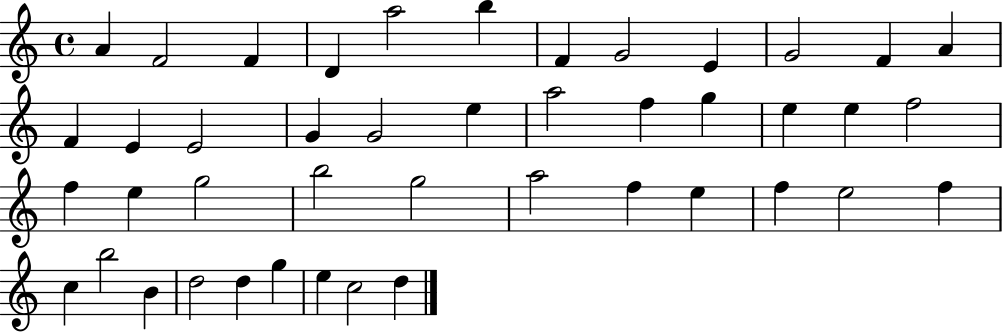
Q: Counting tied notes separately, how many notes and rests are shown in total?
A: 44